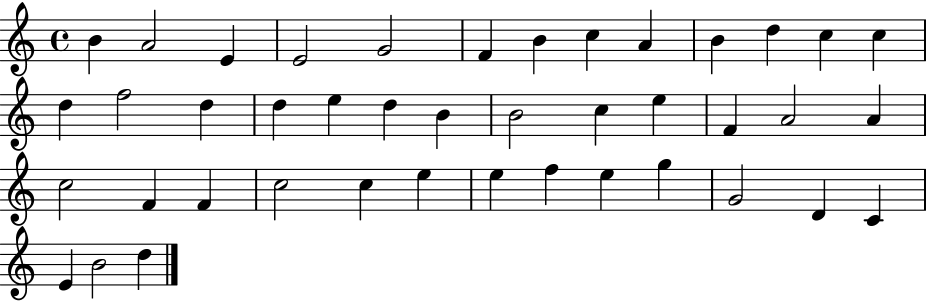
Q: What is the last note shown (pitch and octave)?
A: D5